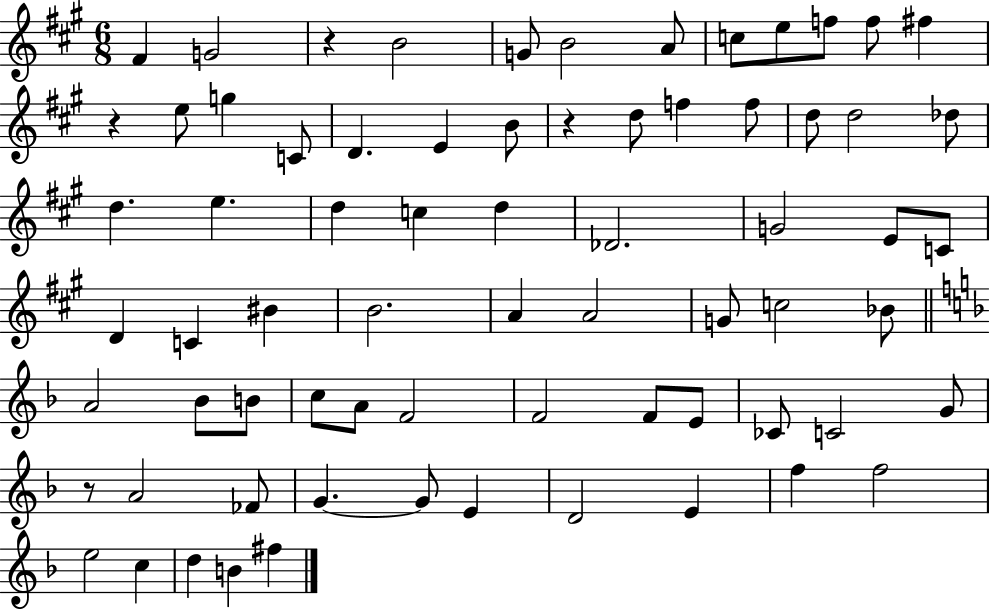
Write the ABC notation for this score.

X:1
T:
M:6/8
L:1/8
K:A
F2 =G4 | z2 B4 | =G B4 A | =c e =f =f ^f2 |
z2 e =g2 =C | D3 E2 B | z2 d =f2 =f | d d4 _d |
d3 e3 | d2 =c2 d2 | _D6 | =G4 E =C |
D2 =C2 ^B2 | B6 | A2 A4 | =G =c4 _B ||
K:F
A4 B =B | c A F4 | F4 F E | _C =C4 G |
z A4 _F | G3- G E2 | D4 E2 | f2 f4 |
e4 c2 | d2 =B2 ^f2 |]